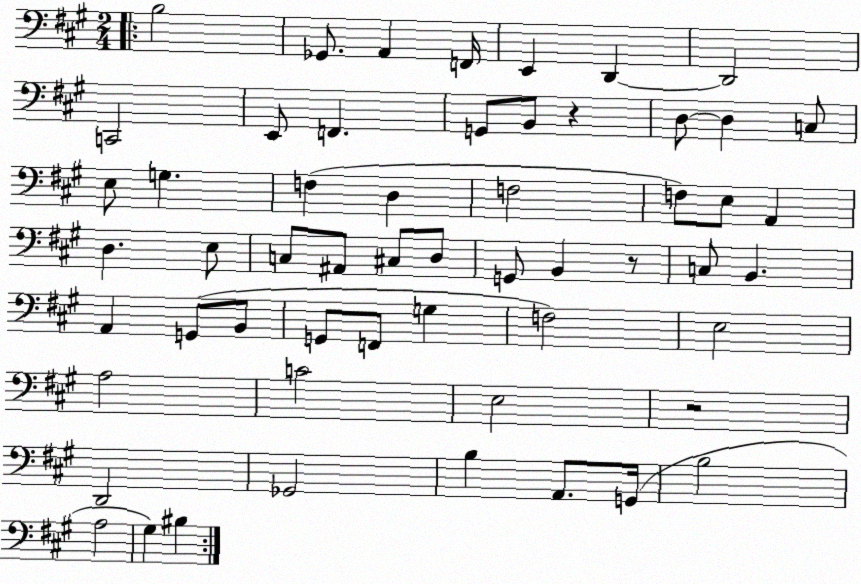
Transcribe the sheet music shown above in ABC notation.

X:1
T:
M:2/4
L:1/8
K:A clef=bass
|: B,4 | _G,,3/2 A,,2 =F,,/2 | E,,2 D,,2- | D,,4 |
=C,,4 | E,, =F,,3 | =G,, B,, z2 | D,- D,2 =C, |
E, =G,3 | (=F,2 D,2 | =F,4 | =F,) E, A,,2 |
D,3 E, | =C, ^A,, ^C, D, | =G,, B,,2 z | =C, B,,3 |
A,,2 (=G,, B,, | =G,, =F,, =G,2 | =F,4) | E,4 |
A,4 | =C4 | E,4 | z4 |
D,,4 | _G,,4 | B,2 A,,3/2 (=G,,/2 | B,4 |
A,4 | G,2) ^B,2 :|